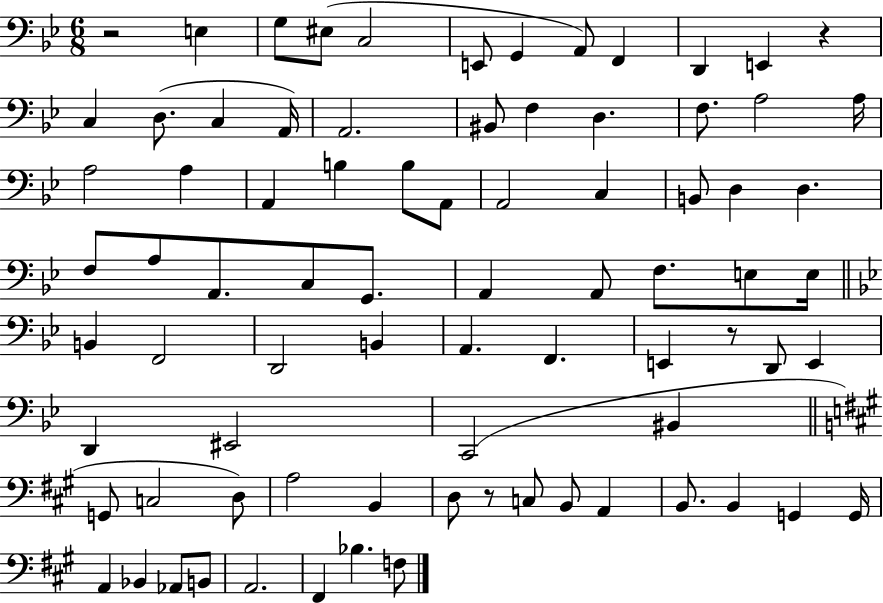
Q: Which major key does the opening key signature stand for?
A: Bb major